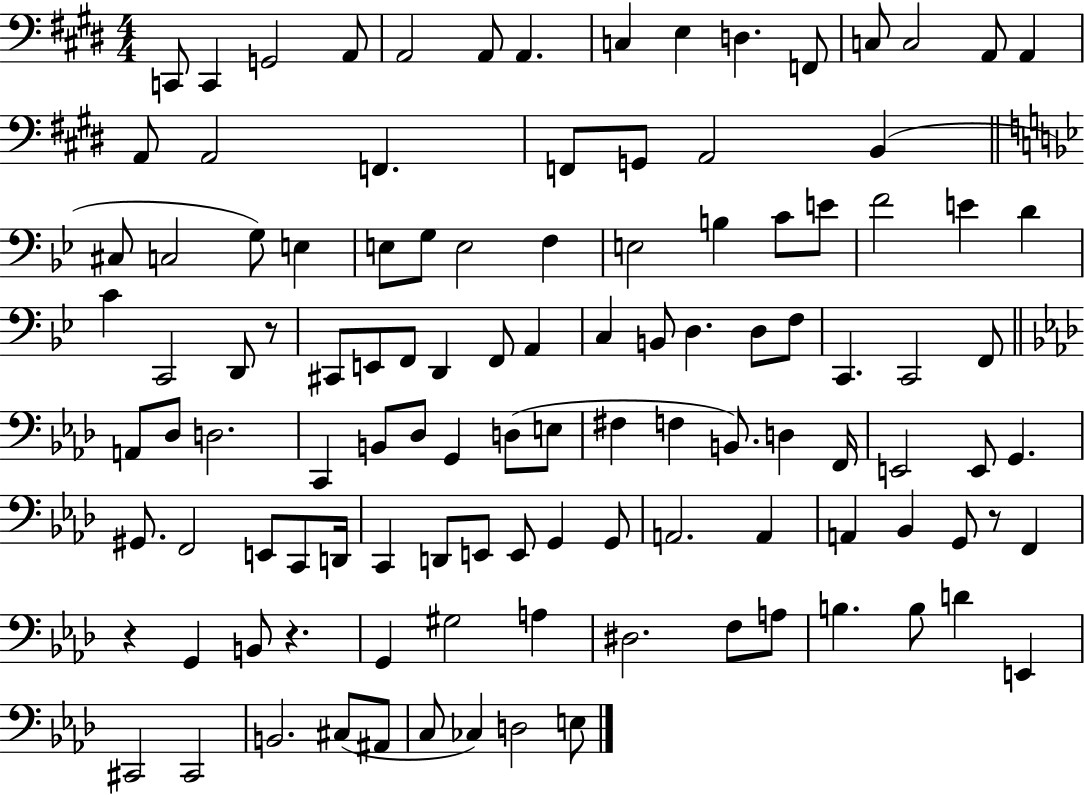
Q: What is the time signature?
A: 4/4